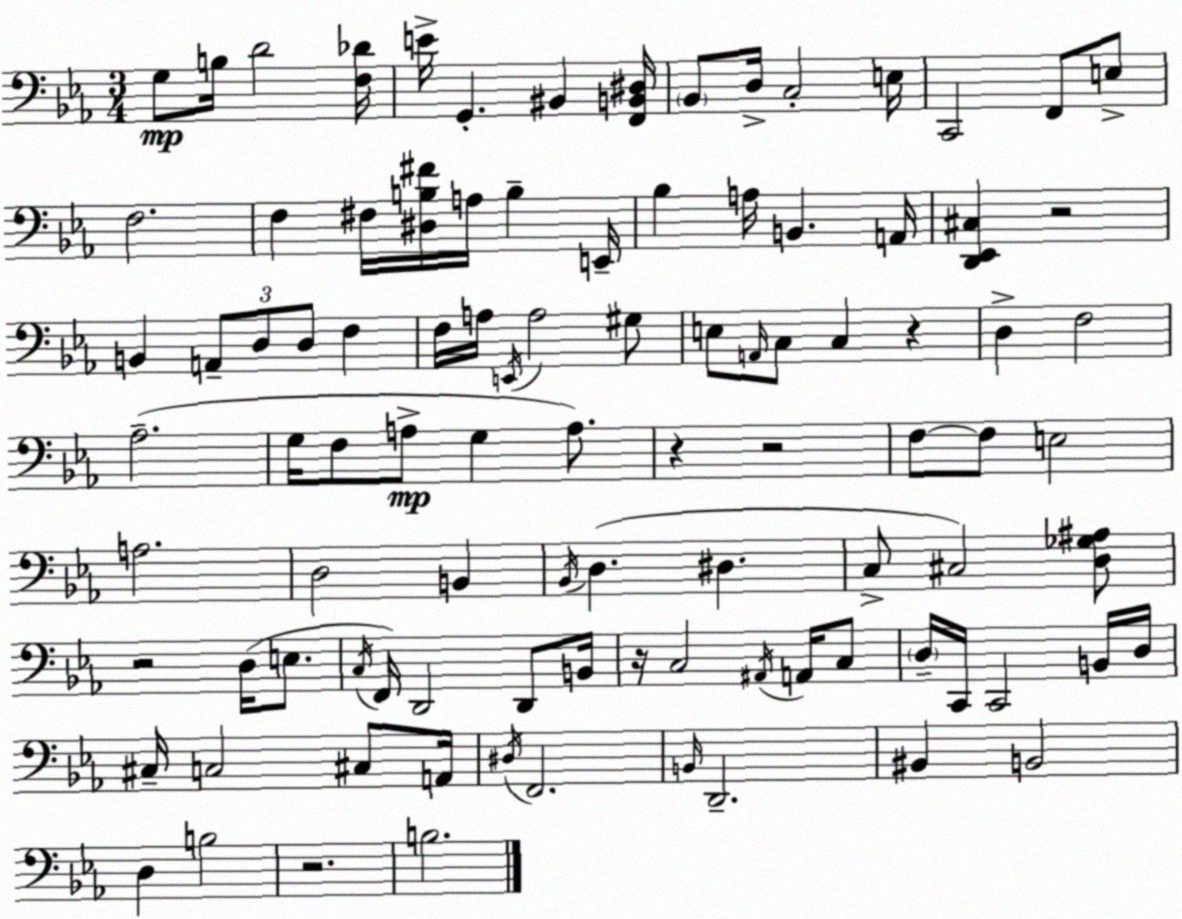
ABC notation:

X:1
T:
M:3/4
L:1/8
K:Cm clef=bass
!mp!G, =B,/2 D4 [F,_D]/2 | !accent!=E/2 .G,,3 ^B,,2 [F,,=B,,^D,]/2 | B,, !accent!D,/2 .C,4 =E,/2 | C,,4 F,, !accent!=E, |
F,6 | F,2 ^F,/2 [^D,=B,^F]/2 =A,/2 !tenuto!=B,2 !tenuto!=E,,/2 | B,2 =A,/2 =B,,3 =A,,/2 | [D,,E,,^C,]2 z4 |
=B,,2 (3!tenuto!=A,, D, D, F,2 | F,/2 =A,/2 {/=E,,/2} =A,4 ^G, | =E, {=A,,/2} C, C,2 z2 | !accent!D,2 F,4 |
(!tenuto!A,6 | G,/2 F, !mp!!accent!=A, G,2 =A,3/2) | z2 z4 | F,- F, =E,4 |
=A,6 | D,4 =B,,2 | {/B,,/2} (D,3 ^D,3 | !accent!C, ^C,4) [D,_G,^A,] |
z4 (D,/2 =E,3/2 | {/C,/2} F,,/2) D,,4 D,, =B,,/2 | z/2 C,4 {/^A,,/2} =A,,/2 C, | !tenuto!D,/2 C,,/2 C,,4 =B,,/2 D,/2 |
!tenuto!^C,/2 =C,4 ^C, =A,,/2 | {/^D,/2} F,,6 | {=B,,/2} !tenuto!D,,6 | ^B,,2 =B,,4 |
D,2 =B,4 | z6 | =B,6 |]